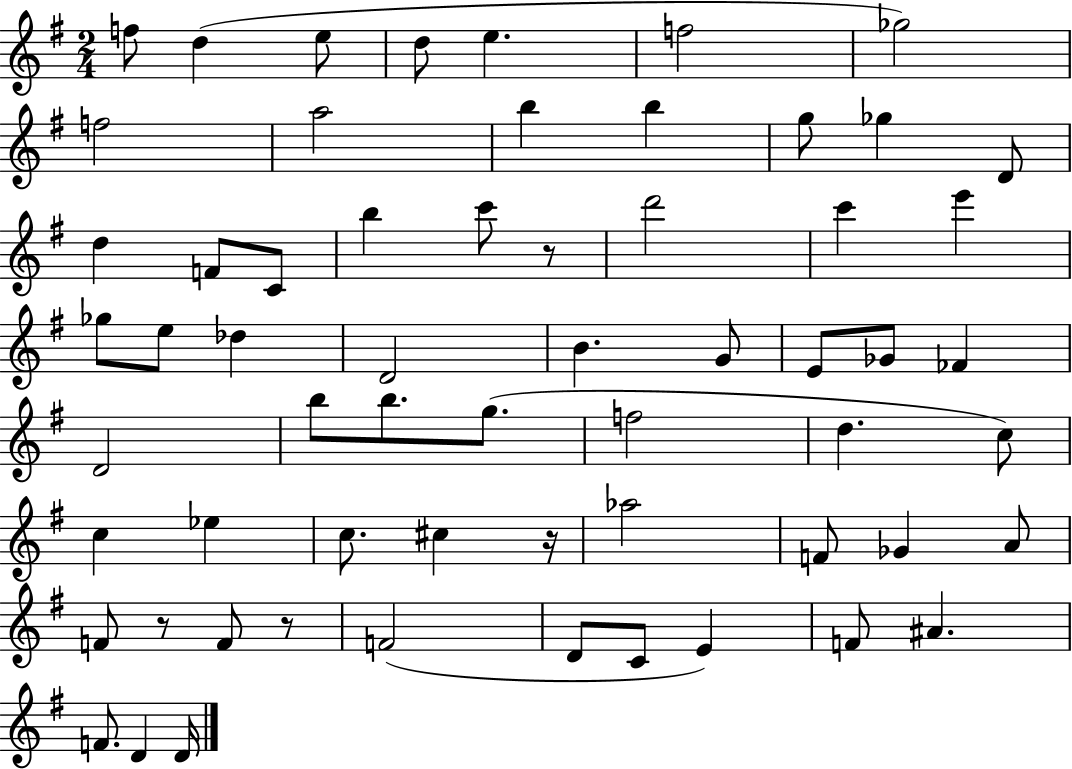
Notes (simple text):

F5/e D5/q E5/e D5/e E5/q. F5/h Gb5/h F5/h A5/h B5/q B5/q G5/e Gb5/q D4/e D5/q F4/e C4/e B5/q C6/e R/e D6/h C6/q E6/q Gb5/e E5/e Db5/q D4/h B4/q. G4/e E4/e Gb4/e Fb4/q D4/h B5/e B5/e. G5/e. F5/h D5/q. C5/e C5/q Eb5/q C5/e. C#5/q R/s Ab5/h F4/e Gb4/q A4/e F4/e R/e F4/e R/e F4/h D4/e C4/e E4/q F4/e A#4/q. F4/e. D4/q D4/s